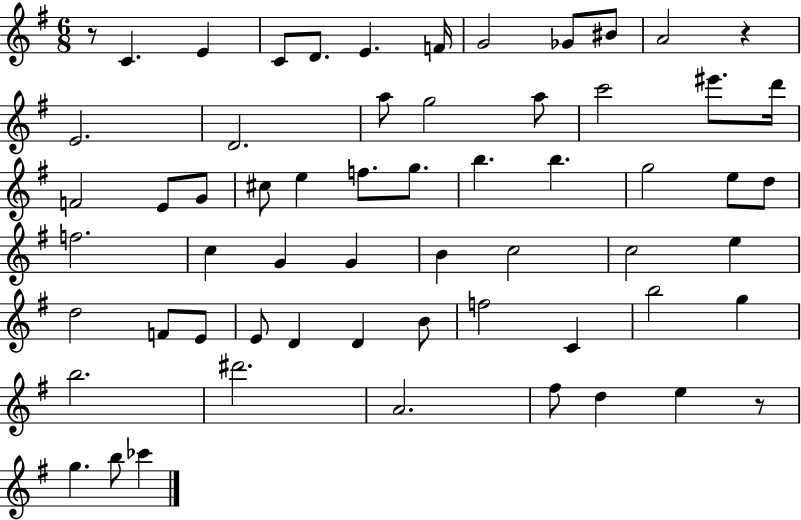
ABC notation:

X:1
T:
M:6/8
L:1/8
K:G
z C3 E2 | C D3/2 E3 =F/2 | G4 _G ^B | A4 z2 |
E6 | D6 | a g4 a | c'4 ^e'3/2 d'/2 |
=F4 E G | ^c e2 =f3/2 g3/2 | b3 b3 | g4 e d |
=f6 | c2 G2 G2 | B2 c4 | c4 e2 |
d4 =F E | E D2 D2 B | =f4 C2 | b4 g2 |
b6 | ^d'6 | A6 | f d2 e2 z |
g3 b _c'2 |]